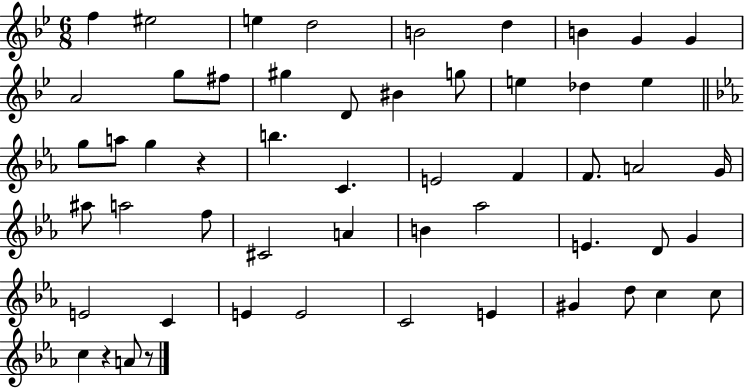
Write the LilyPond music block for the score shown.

{
  \clef treble
  \numericTimeSignature
  \time 6/8
  \key bes \major
  f''4 eis''2 | e''4 d''2 | b'2 d''4 | b'4 g'4 g'4 | \break a'2 g''8 fis''8 | gis''4 d'8 bis'4 g''8 | e''4 des''4 e''4 | \bar "||" \break \key ees \major g''8 a''8 g''4 r4 | b''4. c'4. | e'2 f'4 | f'8. a'2 g'16 | \break ais''8 a''2 f''8 | cis'2 a'4 | b'4 aes''2 | e'4. d'8 g'4 | \break e'2 c'4 | e'4 e'2 | c'2 e'4 | gis'4 d''8 c''4 c''8 | \break c''4 r4 a'8 r8 | \bar "|."
}